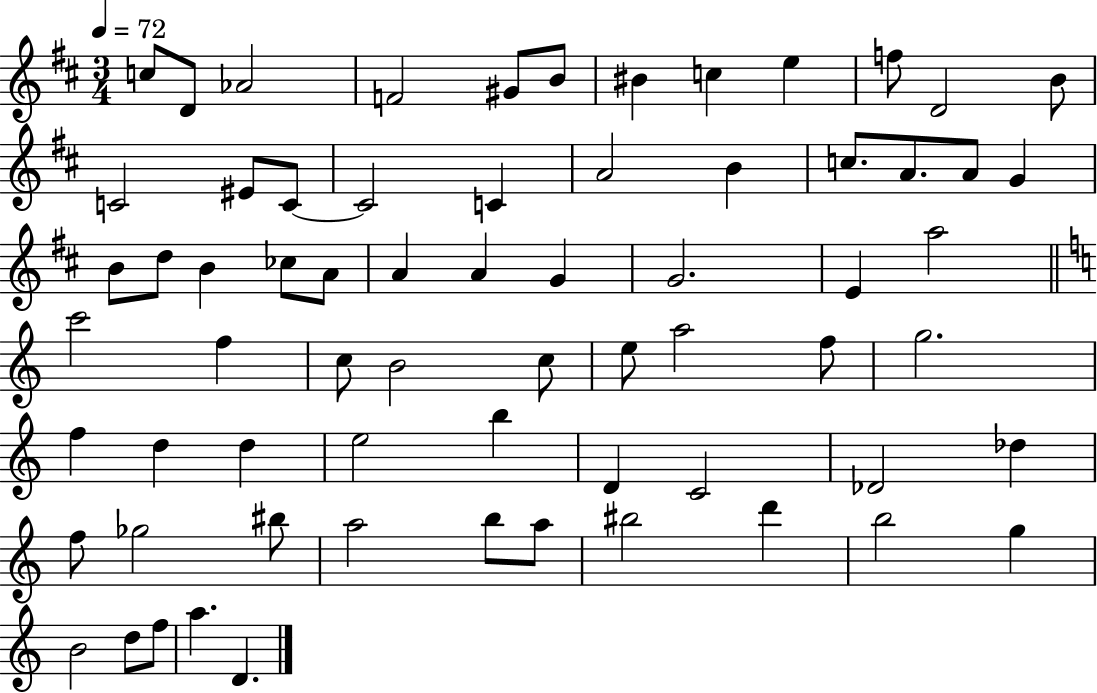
X:1
T:
M:3/4
L:1/8
Q:1/4=72
K:D
=c D _A4 | =F4 ^G B | ^B2 =c2 e2 | =f D4 B |
=C4 ^E =C- | =C4 =C2 | A4 B2 | =c3/2 A3/2 A G2 |
B d B2 _c A | A2 A2 G2 | G6 | E2 a4 ||
K:C
c'4 f2 | c B4 c | e a4 f | g6 |
f2 d2 d2 | e4 b2 | D2 C4 | _D4 _d2 |
f _g4 ^b | a4 b a | ^b4 d'2 | b4 g2 |
B4 d f | a3 D3 |]